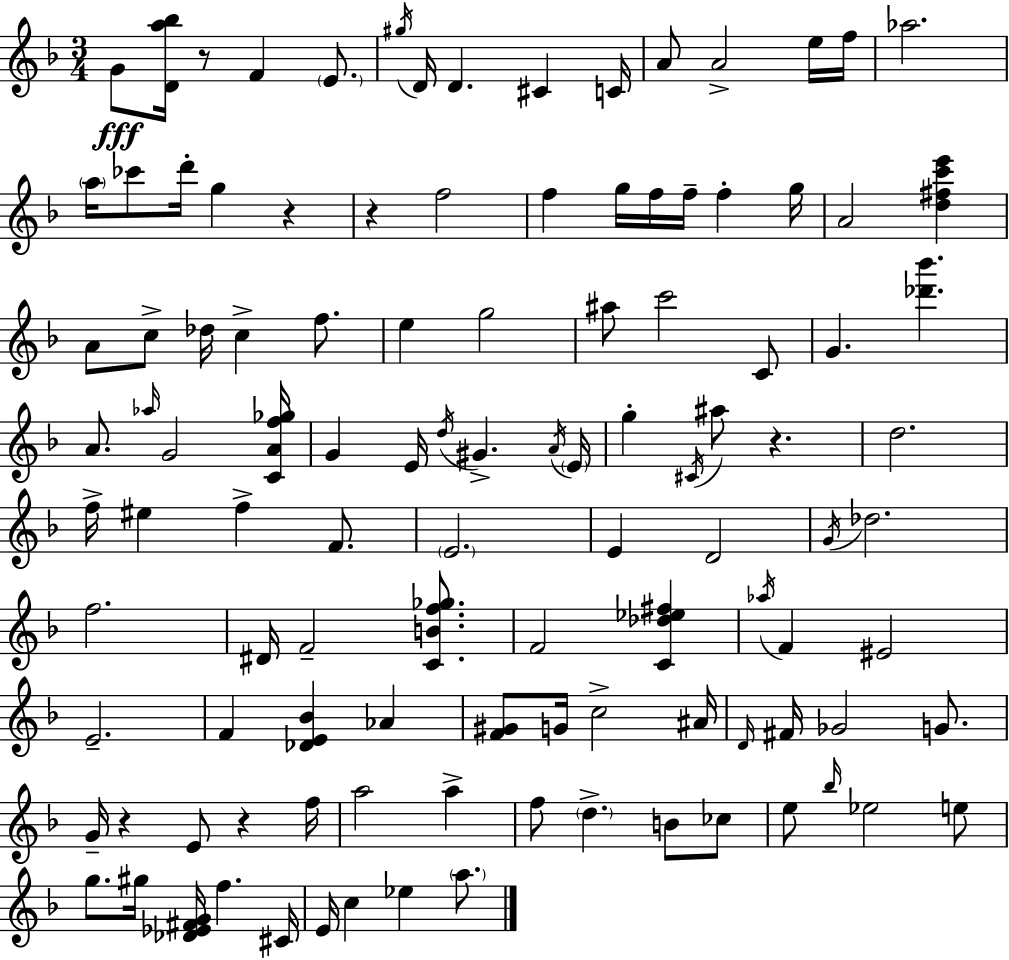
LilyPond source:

{
  \clef treble
  \numericTimeSignature
  \time 3/4
  \key f \major
  g'8\fff <d' a'' bes''>16 r8 f'4 \parenthesize e'8. | \acciaccatura { gis''16 } d'16 d'4. cis'4 c'16 | a'8 a'2-> e''16 f''16 | aes''2. | \break \parenthesize a''16 ces'''8 d'''16-. g''4 r4 | r4 f''2 | f''4 g''16 f''16 f''16-- f''4-. g''16 | a'2 <d'' fis'' c''' e'''>4 | \break a'8 c''8-> des''16 c''4-> f''8. | e''4 g''2 | ais''8 c'''2 c'8 | g'4. <des''' bes'''>4. | \break a'8. \grace { aes''16 } g'2 <c' a' f'' ges''>16 | g'4 e'16 \acciaccatura { d''16 } gis'4.-> \acciaccatura { a'16 } \parenthesize e'16 | g''4-. \acciaccatura { cis'16 } ais''8 r4. | d''2. | \break f''16-> eis''4 f''4-> f'8. | \parenthesize e'2. | e'4 d'2 | \acciaccatura { g'16 } des''2. | \break f''2. | dis'16 f'2-- <c' b' f'' ges''>8. | f'2 <c' des'' ees'' fis''>4 | \acciaccatura { aes''16 } f'4 eis'2 | \break e'2.-- | f'4 <des' e' bes'>4 aes'4 | <f' gis'>8 g'16 c''2-> ais'16 | \grace { d'16 } fis'16 ges'2 g'8. | \break g'16-- r4 e'8 r4 f''16 | a''2 a''4-> | f''8 \parenthesize d''4.-> b'8 ces''8 | e''8 \grace { bes''16 } ees''2 e''8 | \break g''8. gis''16 <des' ees' fis' g'>16 f''4. cis'16 | e'16 c''4 ees''4 \parenthesize a''8. | \bar "|."
}